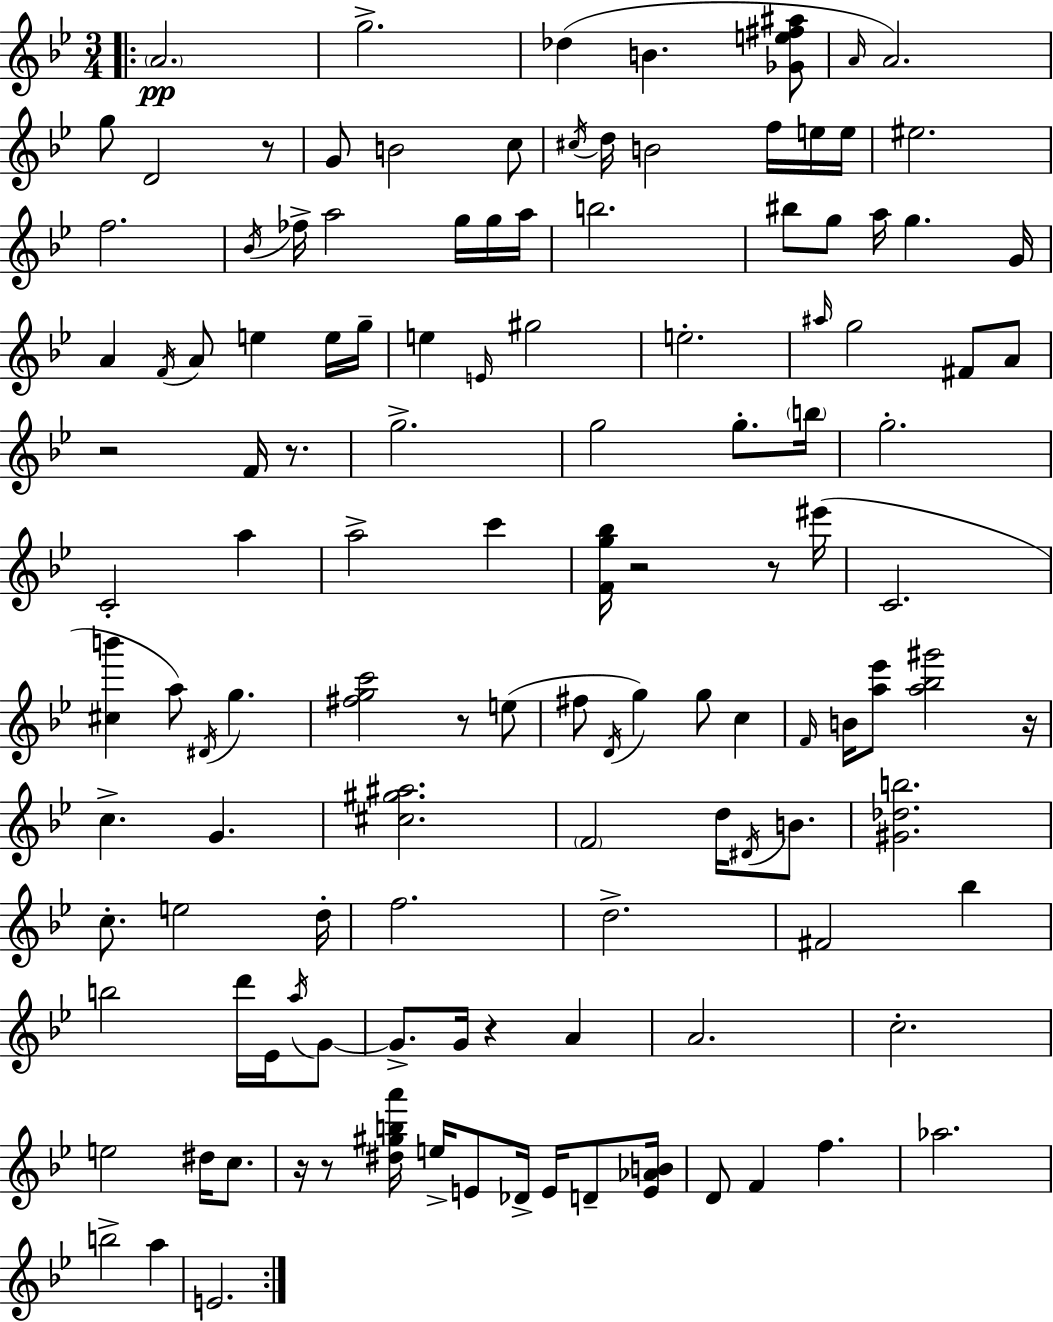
X:1
T:
M:3/4
L:1/8
K:Bb
|: !pp!A6 | !accent!g6 | (_d2 =B3 [_G=e^f^a] | {A/2} A6) |
g D4 z | G =B4 c | {/^c/2} d/2 =B4 f/2 =e/2 =e/2 | ^e6 |
f6 | {/B/2} !accent!_f/2 a4 g/2 g/2 a/2 | =b6 | ^b g a/2 g3 G/2 |
A2 {/F/2} A =e2 =e/2 !tenuto!g/2 | =e2 {=E/2} ^g4 | .=e6 | {^a/2} g4 ^F =A |
z4 F/2 z3/2 | !accent!g6 | g4 .g3/2 =b/2 | .g6 |
.C4 a2 | !accent!a4 c'2 | [Fgb]/2 z4 z (^e'/2 | C6 |
[^c=b']2 a) {/^D/2} g3 | [^fgc']4 z (=e | ^f {/D/2} g2) g c2 | {F/2} =B/2 [ae'] [a_b^g']4 z/2 |
!accent!c3 G3 | [^c^g^a]6 | F4 d/2 {/^D/2} =B3/2 | [^G_d=b]6 |
.c3/2 =e4 .d/2 | f6 | !accent!d6 | ^F4 b2 |
=b4 d'/2 E/2 {/a/2} G- | !accent!G3/2 G/2 z2 A2 | A6 | .c6 |
=e4 ^d/2 c3/2 | z/2 z [^d^g=ba']/2 !accent!=e/2 =E !accent!_D/2 =E/2 !tenuto!=D [=E_A=B]/2 | D F2 f3 | _a6 |
!accent!=b4 a2 | =E6 :|